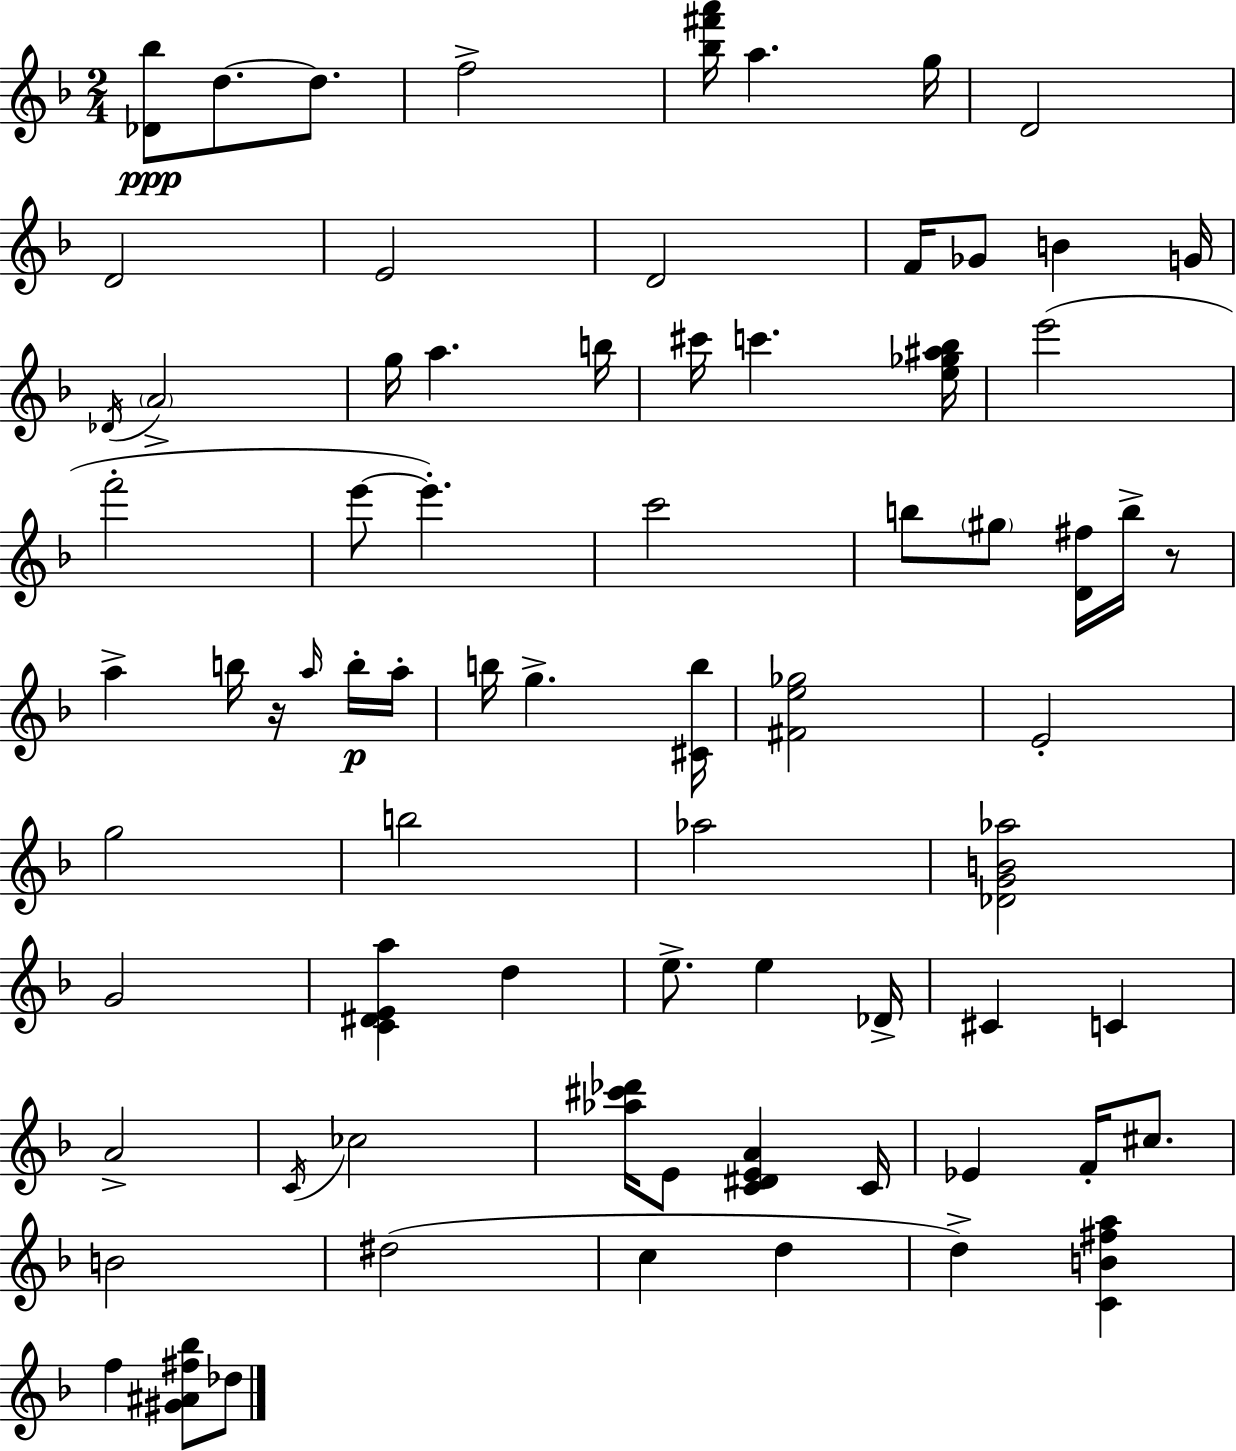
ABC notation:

X:1
T:
M:2/4
L:1/8
K:F
!ppp![_Db] =d3/2- =d3/2 | !accent!f4 | [b^f'a']/2 a3 g/2 | D4 |
D4 | E4 | D4 | F/2 _G =B2 =G/2 |
{/_D/2} !accent!A4 | g/2 a3 =b/2 | ^c'/2 =c'3 [e_g^ab]/2 | (e'4 |
.f'4 | e'- .e'3) | c'4 | =b ^g [D^f]/2 !accent!=b/2 z |
!accent!a2 =b/2 z/2 {a/2} !p!.=b/2 .a/2 | =b/2 !accent!g3 [^C=b]/2 | [^Fe_g]4 | .E4 |
g4 | =b4 | _a4 | [_DG=B_a]4 |
G4 | [C^DEa]2 =d2 | !accent!e3/2 e2 !accent!_D/2 | ^C2 =C2 |
!accent!A4 | {/C/2} _c4 | [_a^c'_d']/2 E [=C^DE=A]2 =C/2 | _E2 .F/2 ^c3/2 |
=B4 | (^d4 | c2 d2 | !accent!d2) [C=B^fa]2 |
f2 [^G^A^fb] _d |]